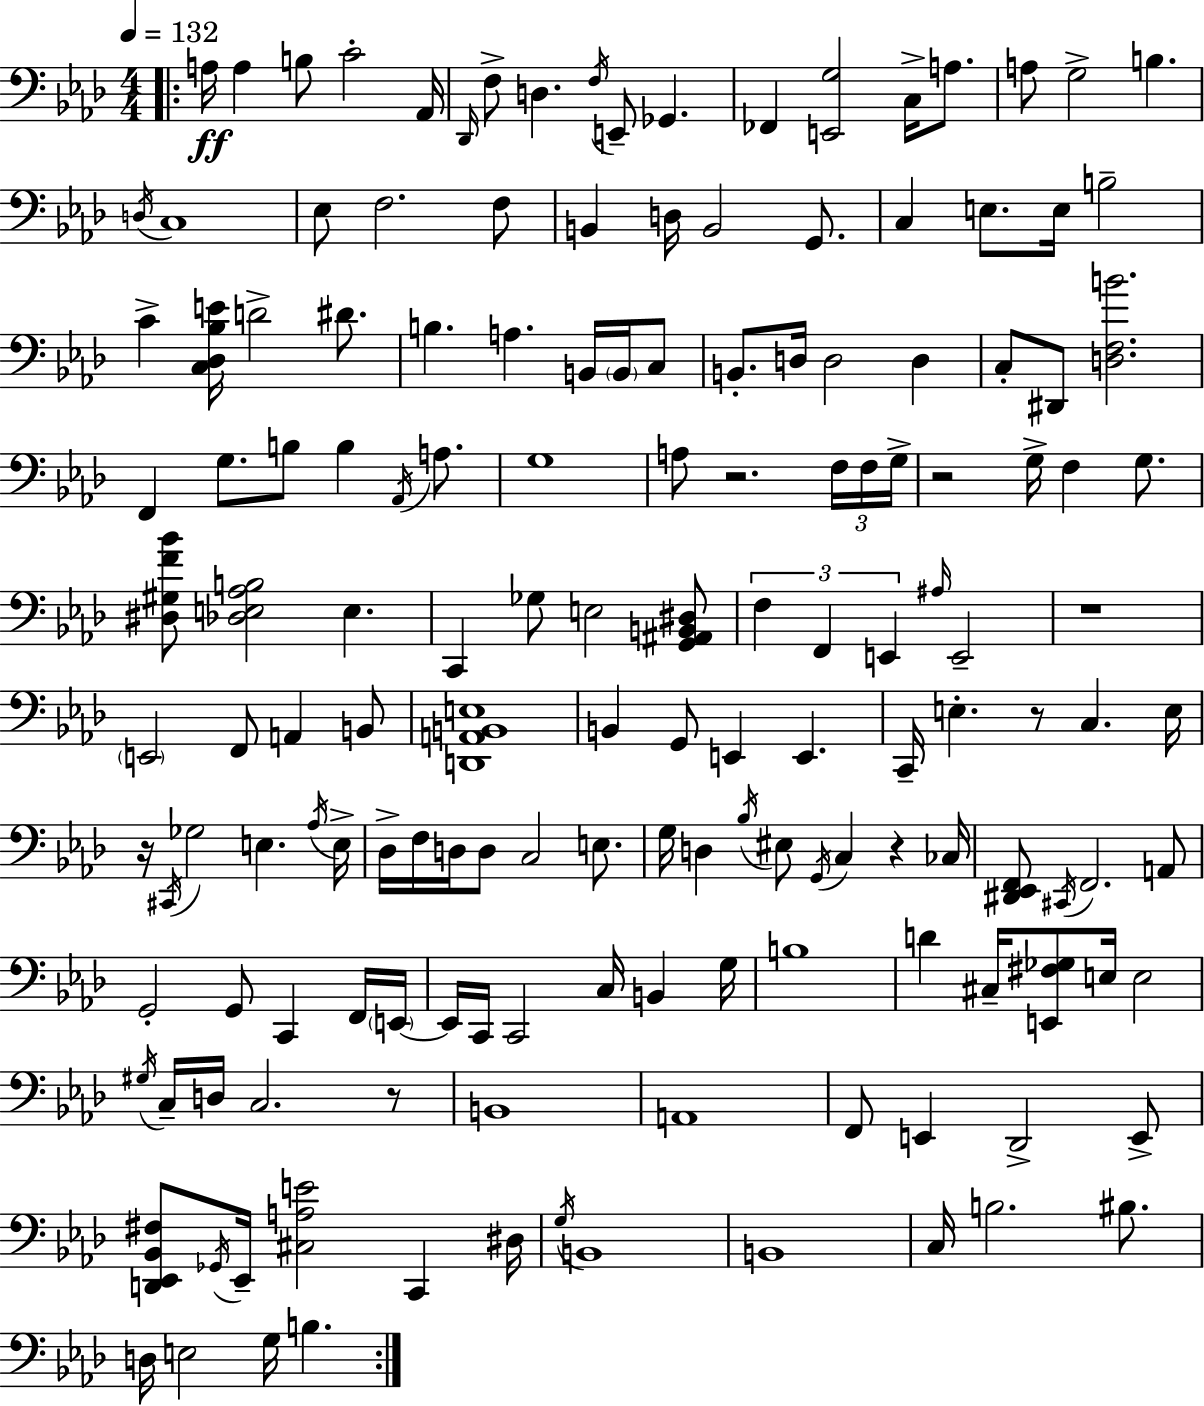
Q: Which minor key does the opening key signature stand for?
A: F minor